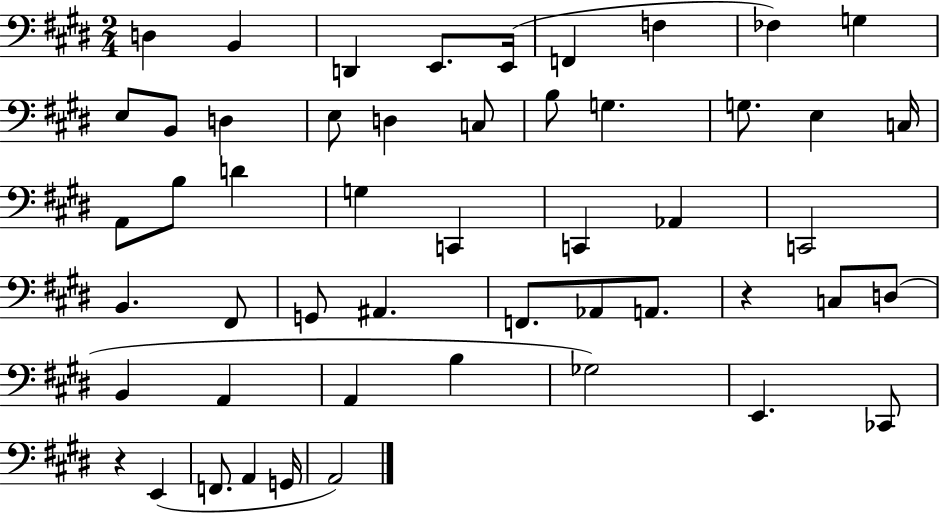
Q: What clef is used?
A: bass